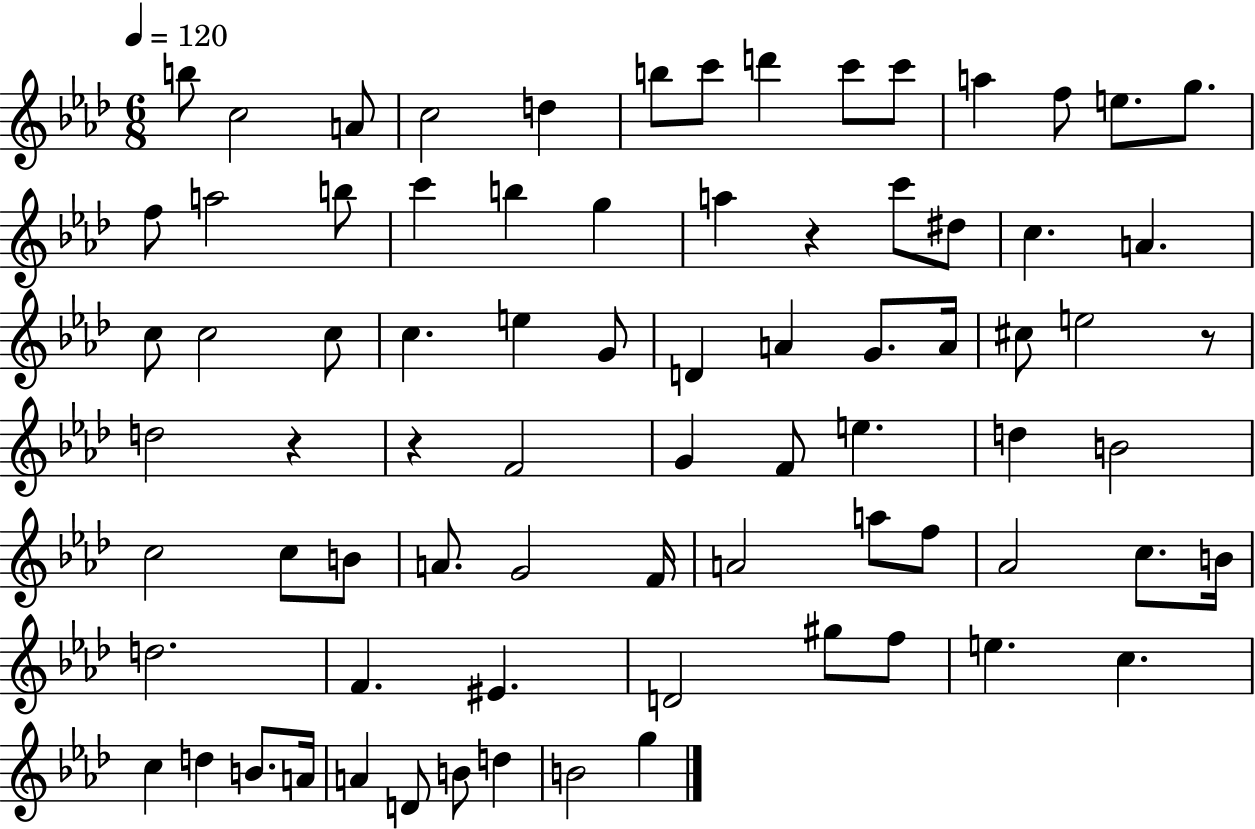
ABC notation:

X:1
T:
M:6/8
L:1/8
Q:1/4=120
K:Ab
=b c4 =A | c4 =d2 | =b c' =d'2 c' c' | =a2 f =e3/2 g3/2 |
f =a4 =b | c'2 =b2 g2 | =a2 z2 c' ^d | c3 =A3 |
c c4 c | c3 =e2 G | =D2 =A2 G3/2 =A/2 | ^c =e4 z |
=d4 z2 | z2 F4 | G2 F =e3 | =d2 =B4 |
c4 c =B | =A3/2 G4 F/2 | =A4 =a f | A4 c3/2 =B/2 |
=d6 | F3 ^E3 | =D4 ^g f | =e3 c3 |
c2 =d2 =B3/2 =A/2 | =A2 =D =B =d2 | =B4 g2 |]